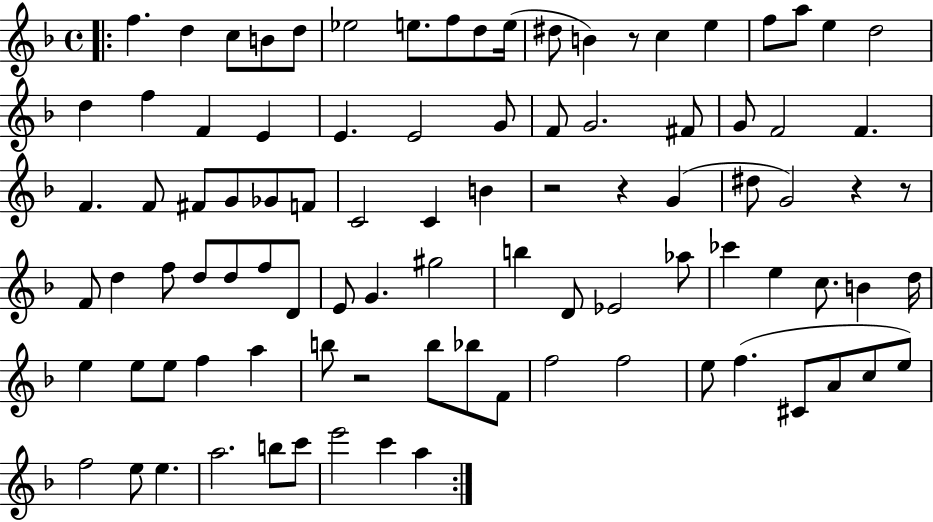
X:1
T:
M:C
L:1/8
K:F
|: f3 d2 c =B d | _e4 =e3/2 f d (=e/2 | ^d =B2) z c2 e2 | f a e2 d4 |
d2 f2 F2 E2 | E3 E4 G | F G6 ^F | G F4 F3 |
F3 F ^F G _G =F | C4 C2 =B2 | z4 z2 (G2 | ^d G4) z2 z |
F d2 f d d f D | E G3 ^g4 | =b2 D _E4 _a | _c'2 e2 =c3/2 =B2 d/2 |
e2 e e f2 a2 | =b z4 =b _b F | f4 f4 | e (f3 ^C A =c e) |
f4 e e3 | a6 =b c' | e'4 c'2 a2 :|